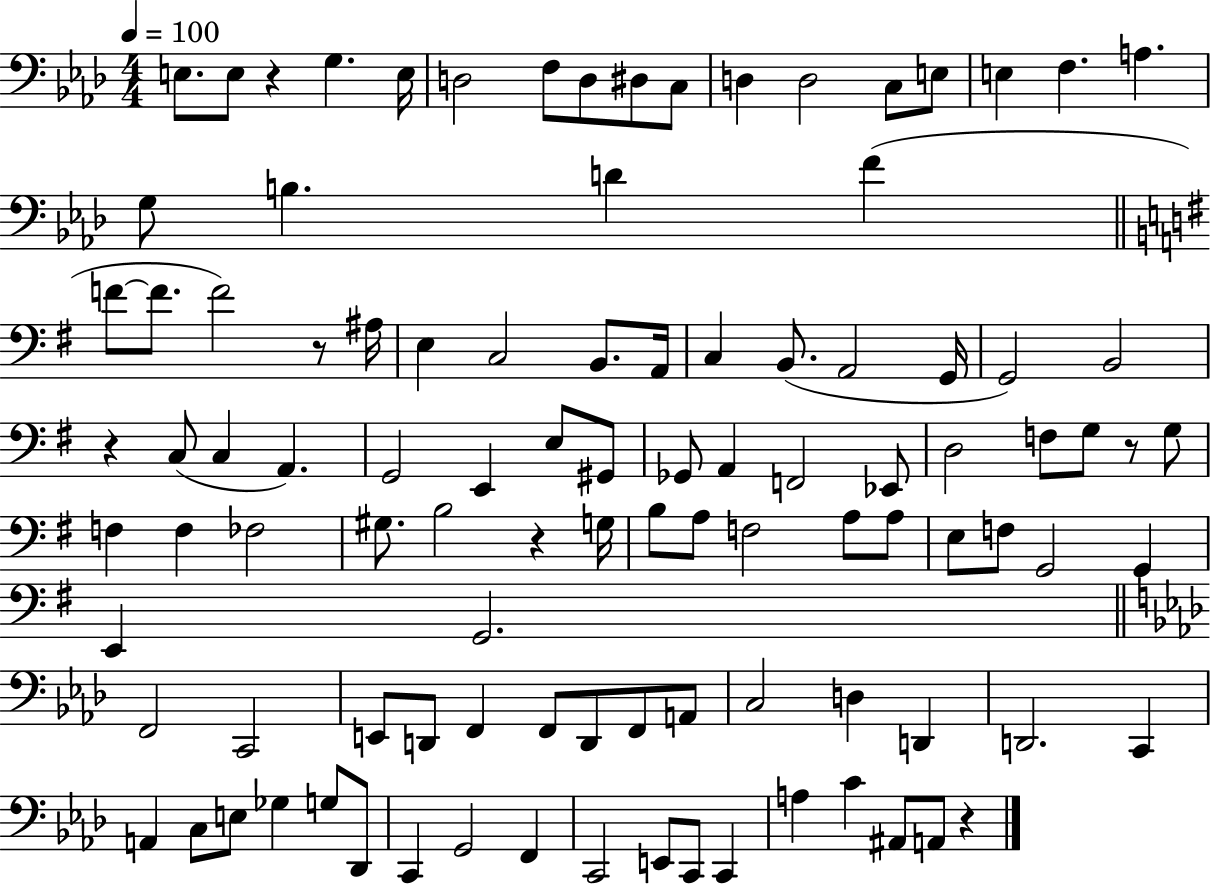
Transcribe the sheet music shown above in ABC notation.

X:1
T:
M:4/4
L:1/8
Q:1/4=100
K:Ab clef=bass
=E,3/2 =E, z2 G,3 =E,/2 | =D,4 F, =D, ^D, C, | =D,2 =D,4 C, =E, | =E,2 F,3 =A,3 |
G, =B,3 =D2 (F2 ||
K:G clef=bass
=F- =F3/2 =F4) z ^A,/2 | E,2 C,4 B,,3/2 A,,/2 | C,2 (B,,3/2 A,,4 G,,/2 | G,,4) B,,4 |
z2 (C, C,2 A,,3) | G,,4 E,,2 E, ^G,, | _G,, A,,2 =F,,4 _E,, | D,4 =F, G, z G, |
=F,2 =F,2 _F,4 | ^G,3/2 B,4 z2 =G,/2 | B, A, =F,4 A, A, | E, =F, G,,4 G,,2 |
E,,2 G,,6 ||
K:Ab clef=bass
F,,4 C,,4 | =E,, =D,, F,,2 F,, =D,, F,, =A,, | C,4 =D,2 =D,,2 | =D,,6 C,,2 |
=A,,2 C, =E, _G,2 =G, D,, | C,,2 G,,4 F,,2 | C,,4 =E,, C,, C,,2 | =A,2 C2 ^A,, =A,, z2 |]